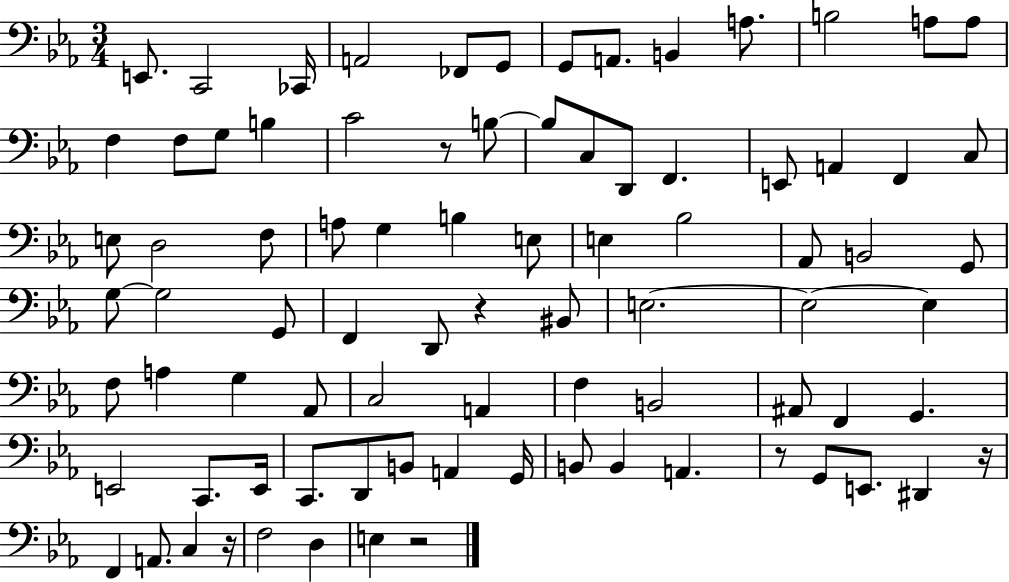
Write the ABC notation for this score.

X:1
T:
M:3/4
L:1/8
K:Eb clef=bass
=E,,3/2 C,,4 _C,,/2 | =A,,4 _F,, G,, | G,, =A,,3/2 =B,,2 =A,3/2 | =B,4 =A, =A, |
F,2 F, G, =B,2 | C4 z =B,- | =B, C, D,, F,,3 | =E,, =A,,2 F,,2 C, |
=E, D,4 F, | =A, G,2 =B,2 =E, | =E,2 B,4 | A,, =B,,4 G,, |
G,- G,4 G,, | F,,2 D,, z2 ^B,, | =E,6- | =E,4- =E,2 |
F, =A,2 G,2 _A,, | C,4 =A,,2 | F,2 =B,,4 | ^A,, F,,2 G,,3 |
=E,,4 C,,3/2 =E,,/2 | C,,3/2 D,, =B,, =A,,2 G,,/2 | =B,, =B,,2 =A,,3 | z G,, =E,,3/2 ^D,,2 z/2 |
F,,2 =A,,3/2 C,2 z/2 | F,4 D,2 | =E,2 z4 |]